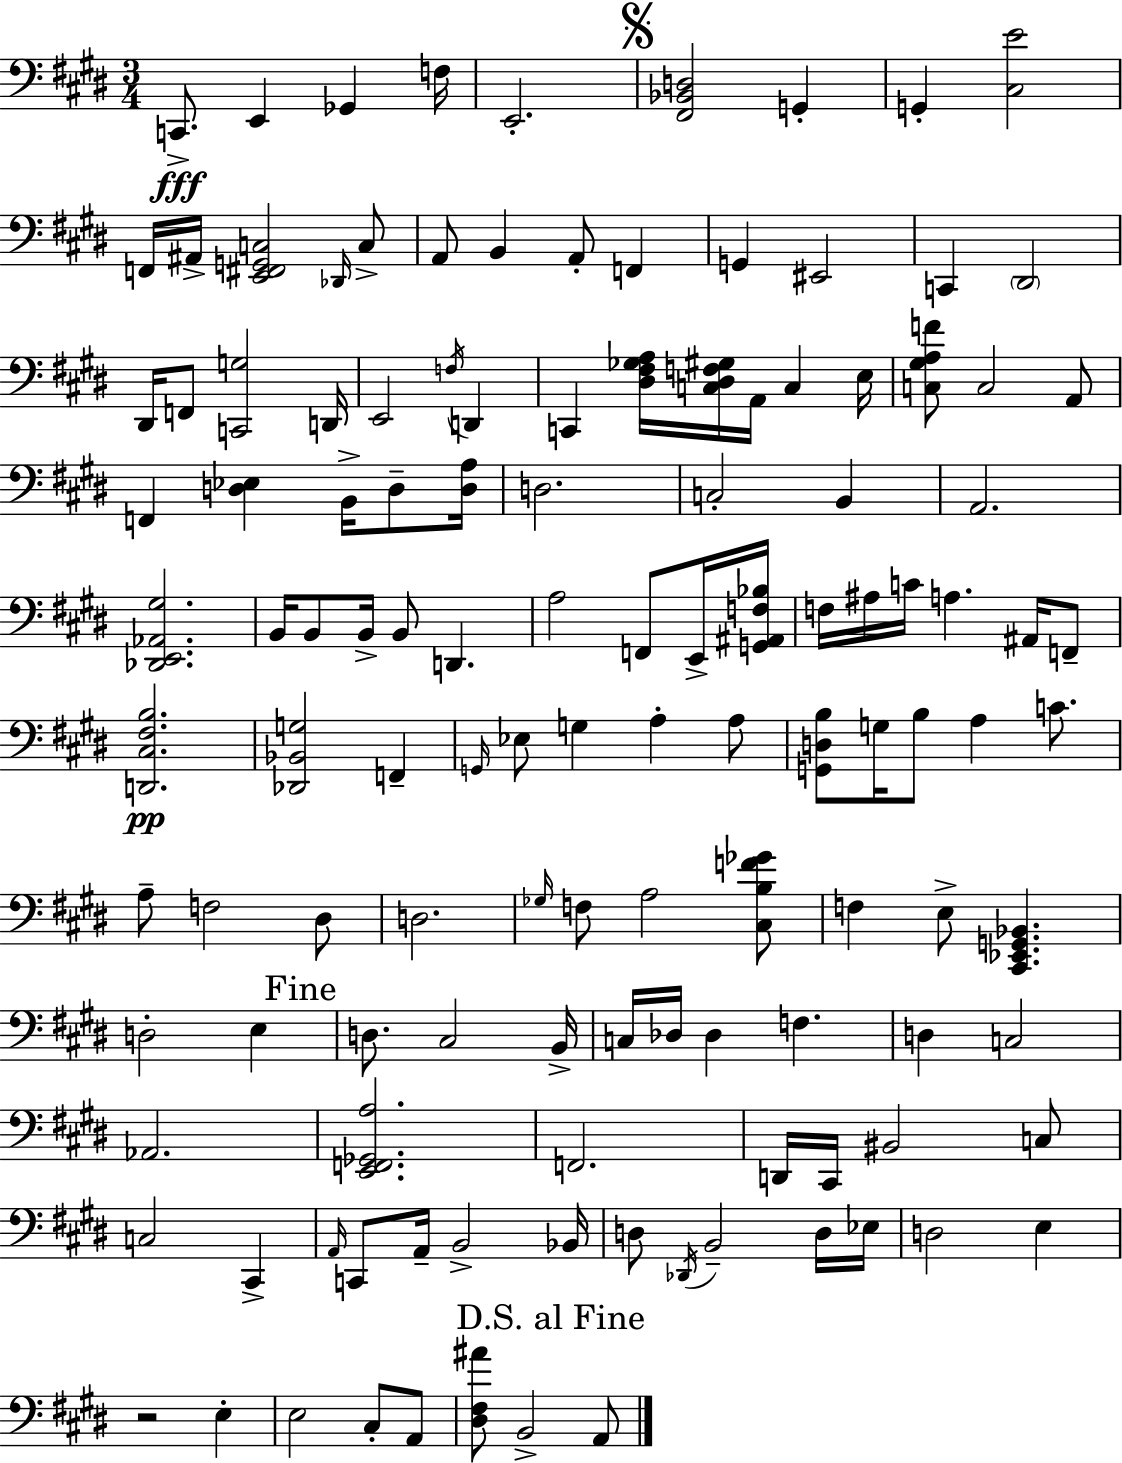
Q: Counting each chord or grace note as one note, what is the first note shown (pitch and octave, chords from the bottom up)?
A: C2